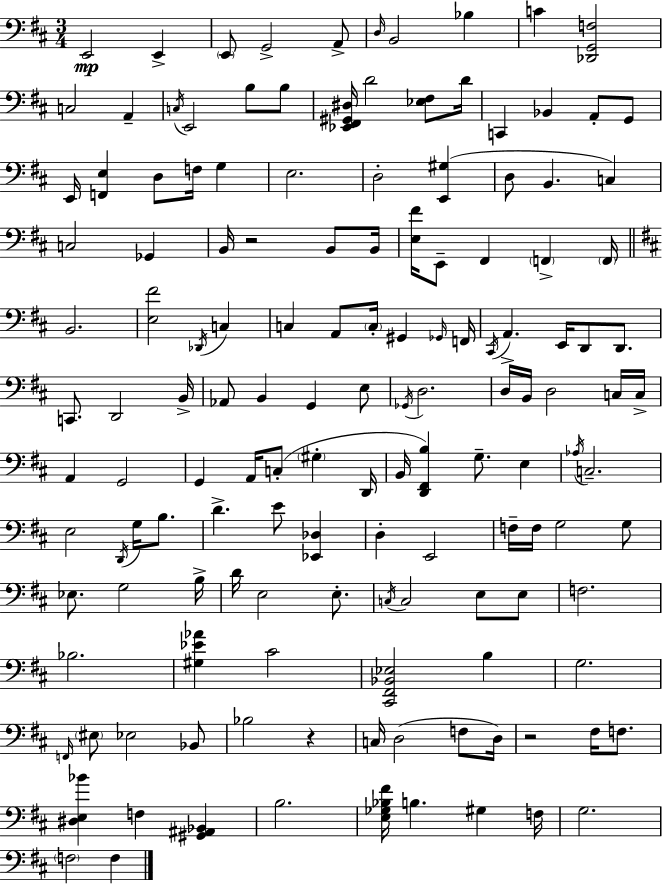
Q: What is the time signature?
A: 3/4